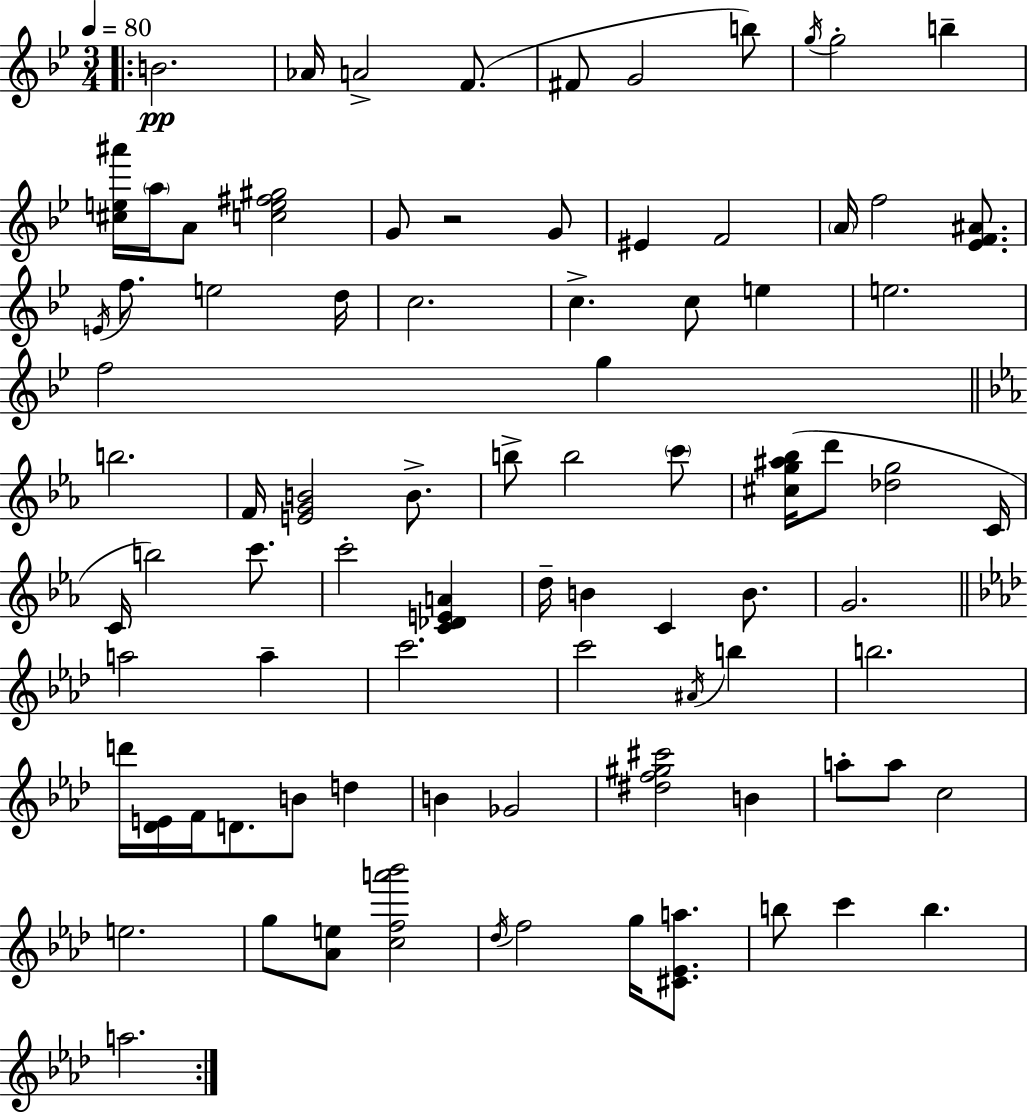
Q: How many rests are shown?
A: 1